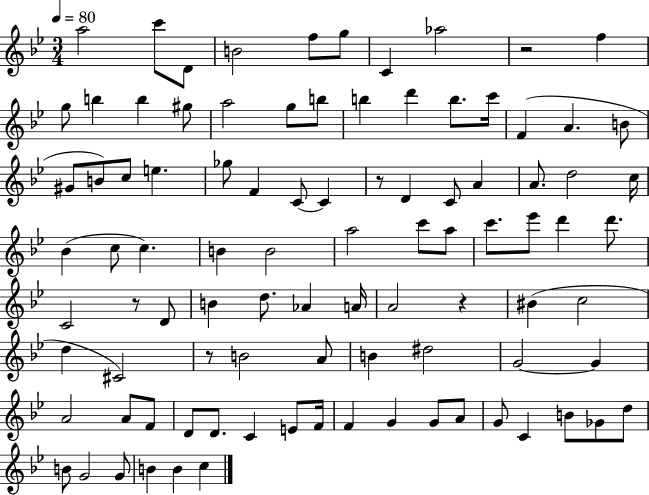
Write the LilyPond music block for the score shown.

{
  \clef treble
  \numericTimeSignature
  \time 3/4
  \key bes \major
  \tempo 4 = 80
  a''2 c'''8 d'8 | b'2 f''8 g''8 | c'4 aes''2 | r2 f''4 | \break g''8 b''4 b''4 gis''8 | a''2 g''8 b''8 | b''4 d'''4 b''8. c'''16 | f'4( a'4. b'8 | \break gis'8 b'8) c''8 e''4. | ges''8 f'4 c'8~ c'4 | r8 d'4 c'8 a'4 | a'8. d''2 c''16 | \break bes'4( c''8 c''4.) | b'4 b'2 | a''2 c'''8 a''8 | c'''8. ees'''8 d'''4 d'''8. | \break c'2 r8 d'8 | b'4 d''8. aes'4 a'16 | a'2 r4 | bis'4( c''2 | \break d''4 cis'2) | r8 b'2 a'8 | b'4 dis''2 | g'2~ g'4 | \break a'2 a'8 f'8 | d'8 d'8. c'4 e'8 f'16 | f'4 g'4 g'8 a'8 | g'8 c'4 b'8 ges'8 d''8 | \break b'8 g'2 g'8 | b'4 b'4 c''4 | \bar "|."
}